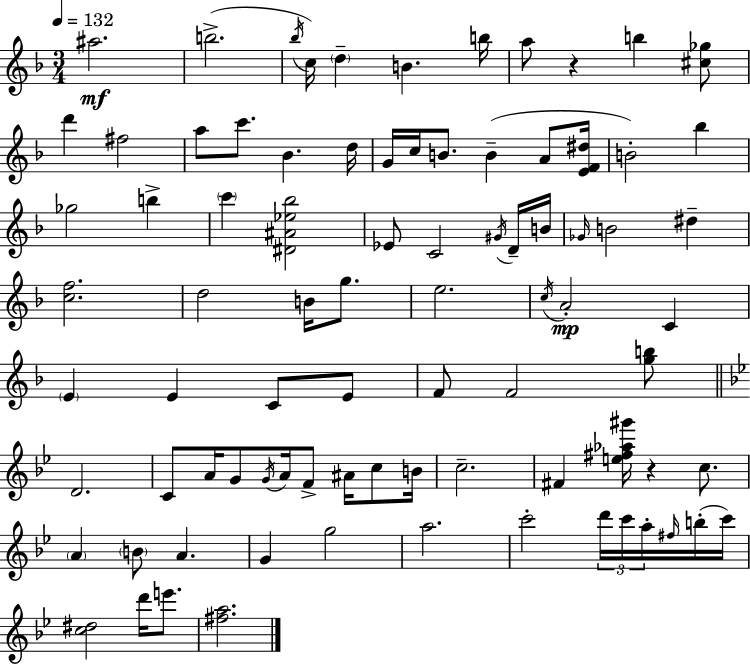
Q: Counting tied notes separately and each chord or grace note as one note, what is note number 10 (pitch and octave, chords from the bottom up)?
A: [C#5,Gb5]